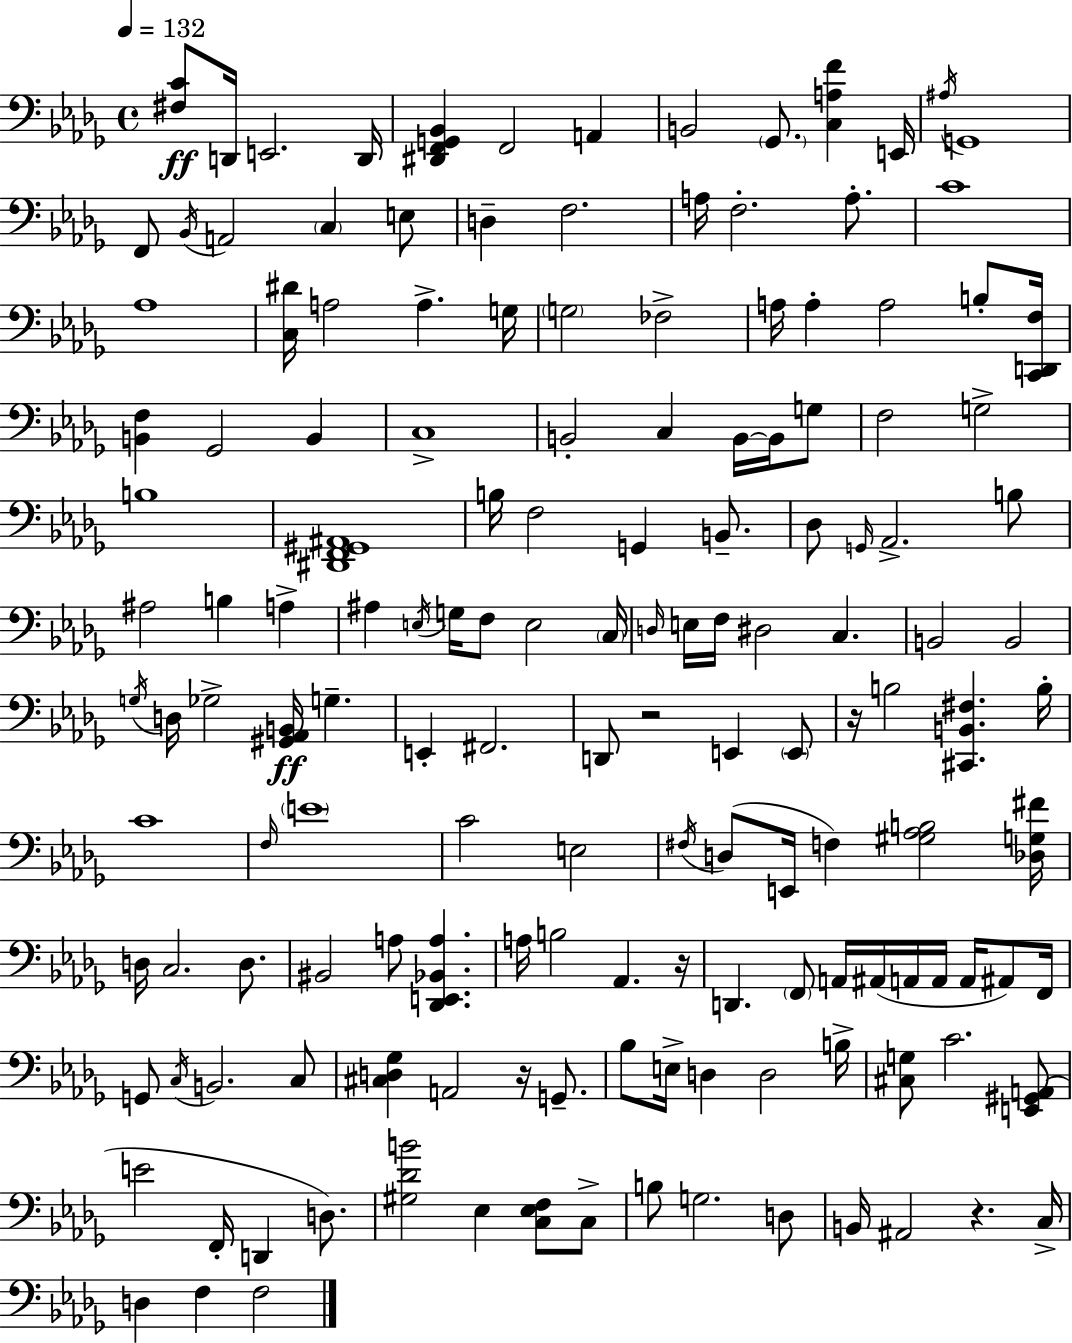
{
  \clef bass
  \time 4/4
  \defaultTimeSignature
  \key bes \minor
  \tempo 4 = 132
  <fis c'>8\ff d,16 e,2. d,16 | <dis, f, g, bes,>4 f,2 a,4 | b,2 \parenthesize ges,8. <c a f'>4 e,16 | \acciaccatura { ais16 } g,1 | \break f,8 \acciaccatura { bes,16 } a,2 \parenthesize c4 e8 | d4-- f2. | a16 f2.-. a8.-. | c'1 | \break aes1 | <c dis'>16 a2 a4.-> g16 | \parenthesize g2 fes2-> | a16 a4-. a2 b8-. <c, d, f>16 | \break <b, f>4 ges,2 b,4 | c1-> | b,2-. c4 b,16~ b,16 g8 | f2 g2-> | \break b1 | <dis, f, gis, ais,>1 | b16 f2 g,4 b,8.-- | des8 \grace { g,16 } aes,2.-> b8 | \break ais2 b4 a4-> | ais4 \acciaccatura { e16 } g16 f8 e2 \parenthesize c16 | \grace { d16 } e16 f16 dis2 c4. | b,2 b,2 | \break \acciaccatura { g16 } d16 ges2-> <gis, aes, b,>16\ff g4.-- | e,4-. fis,2. | d,8 r2 e,4 \parenthesize e,8 | r16 b2 <cis, b, fis>4. b16-. | \break c'1 | \grace { f16 } \parenthesize e'1 | c'2 e2 | \acciaccatura { fis16 }( d8 e,16 f4) <gis aes b>2 <des g fis'>16 | \break d16 c2. d8. | bis,2 a8 <des, e, bes, a>4. | a16 b2 aes,4. r16 | d,4. \parenthesize f,8 a,16 ais,16( a,16 a,16 a,16 ais,8) f,16 | \break g,8 \acciaccatura { c16 } b,2. c8 | <cis d ges>4 a,2 r16 g,8.-- | bes8 e16-> d4 d2 b16-> | <cis g>8 c'2. <e, gis, a,>8( | \break e'2 f,16-. d,4 d8.) | <gis des' b'>2 ees4 <c ees f>8 c8-> | b8 g2. d8 | b,16 ais,2 r4. c16-> | \break d4 f4 f2 | \bar "|."
}